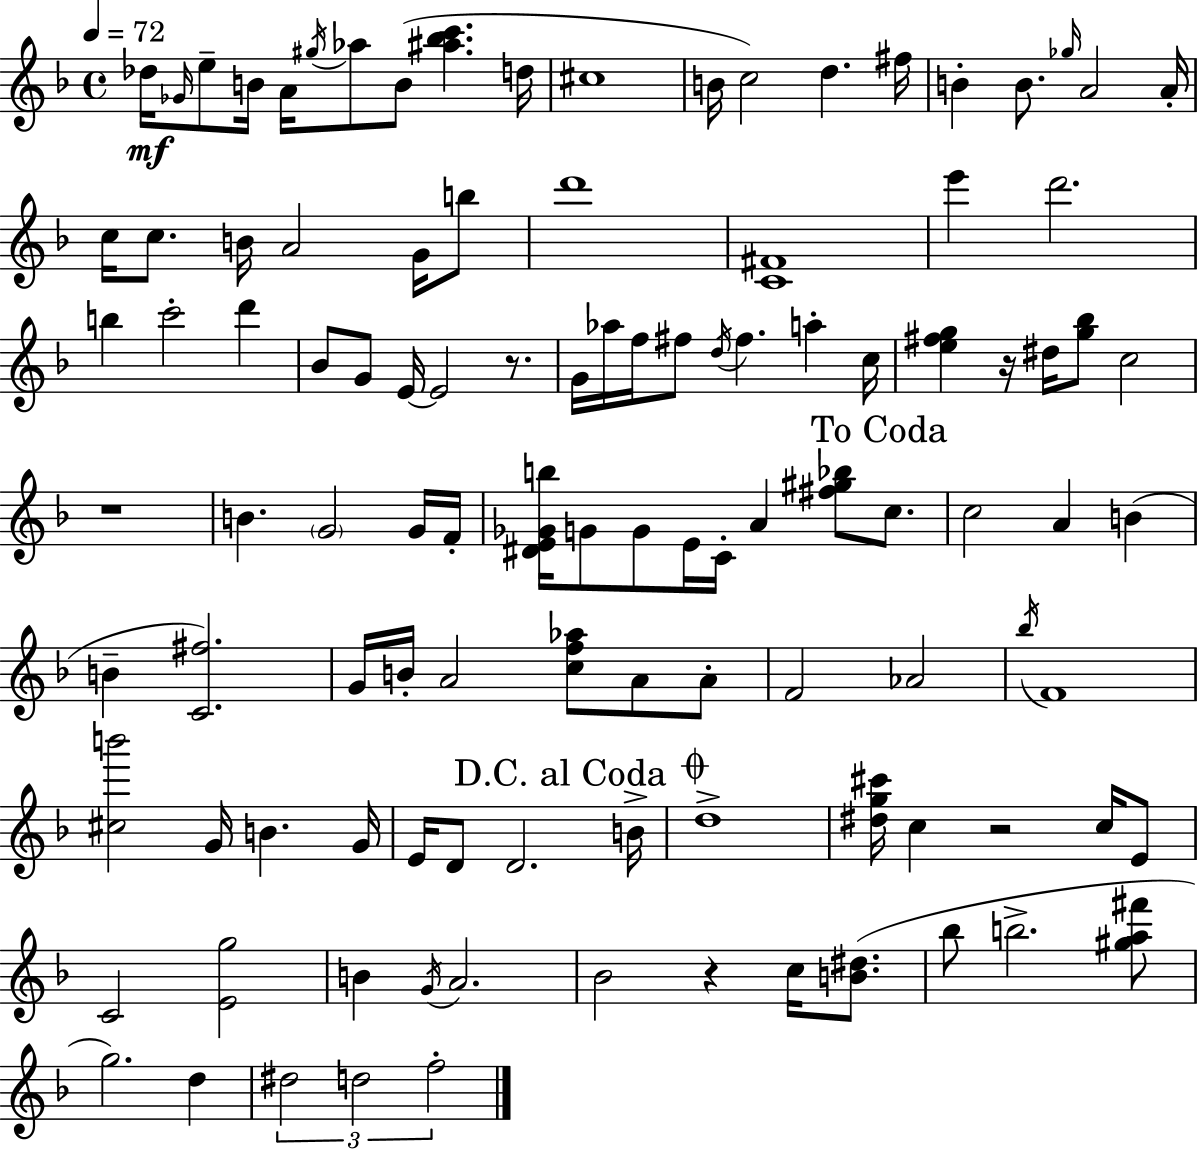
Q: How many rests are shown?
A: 5